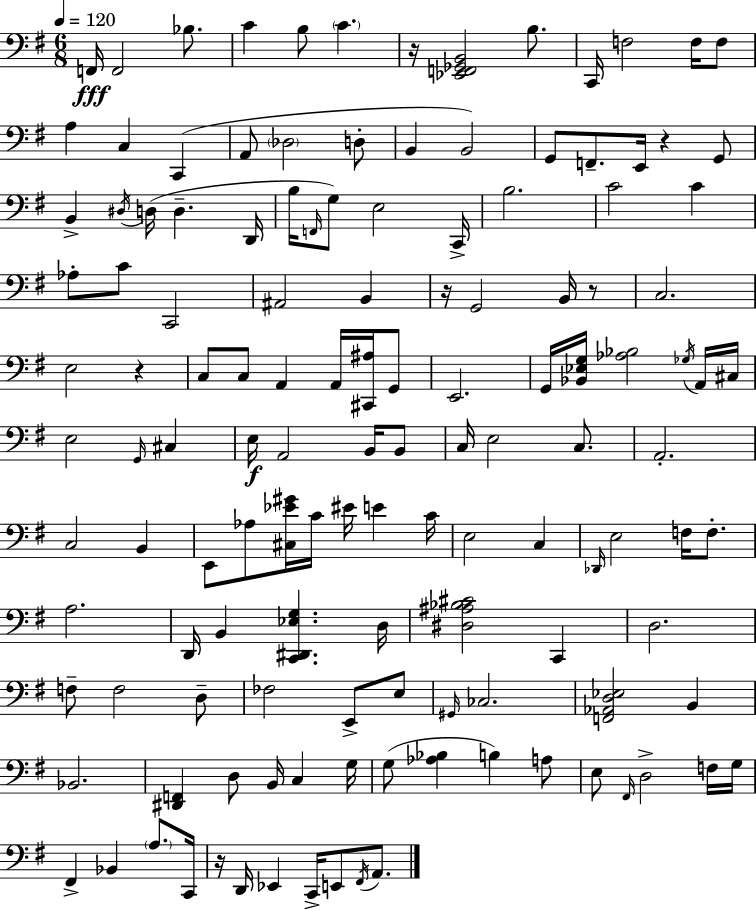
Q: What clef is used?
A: bass